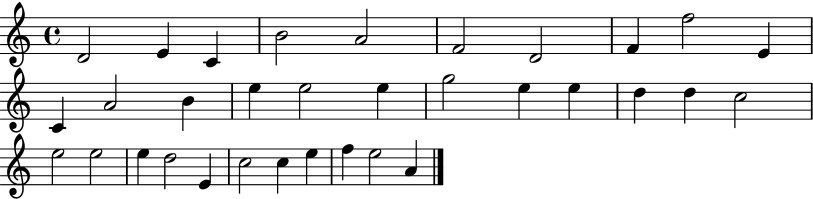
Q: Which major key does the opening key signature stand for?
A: C major